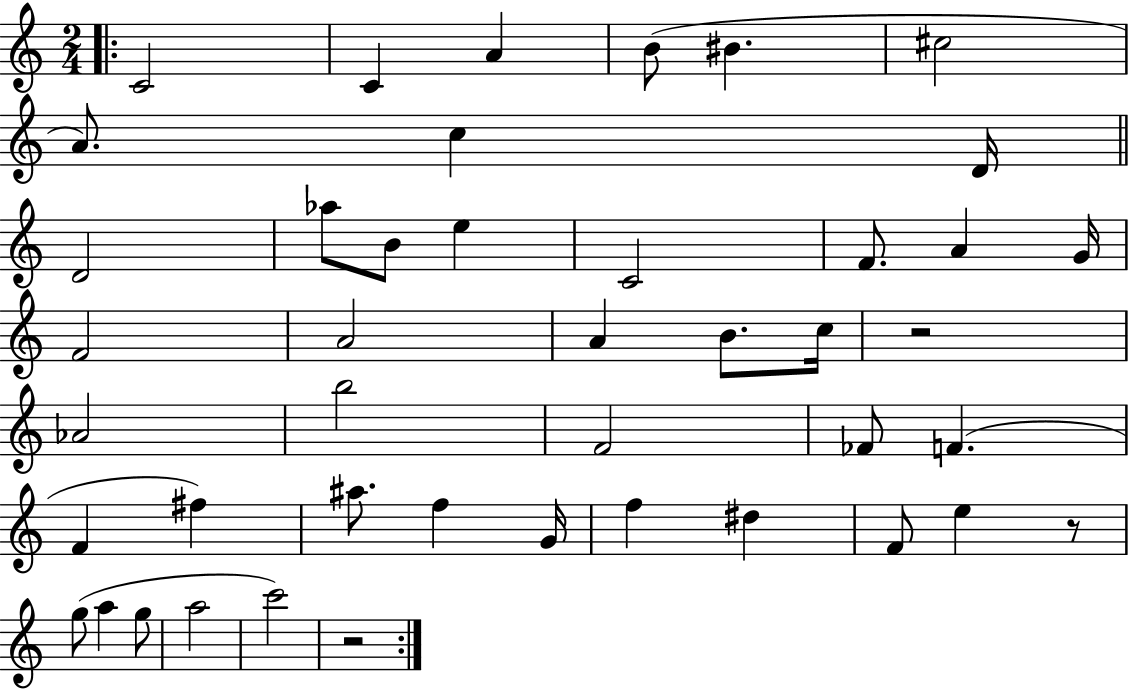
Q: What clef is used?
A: treble